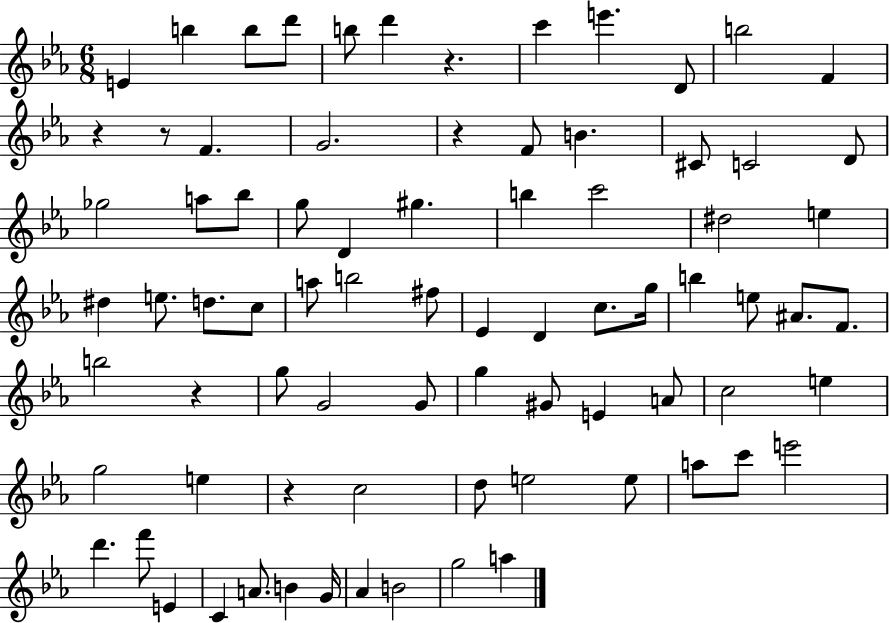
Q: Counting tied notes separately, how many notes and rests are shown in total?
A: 79